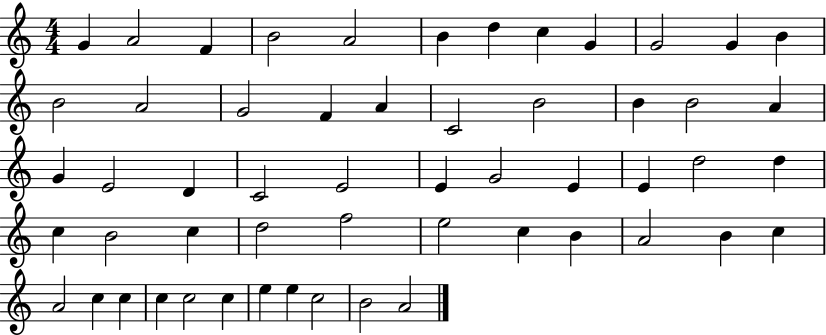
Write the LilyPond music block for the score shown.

{
  \clef treble
  \numericTimeSignature
  \time 4/4
  \key c \major
  g'4 a'2 f'4 | b'2 a'2 | b'4 d''4 c''4 g'4 | g'2 g'4 b'4 | \break b'2 a'2 | g'2 f'4 a'4 | c'2 b'2 | b'4 b'2 a'4 | \break g'4 e'2 d'4 | c'2 e'2 | e'4 g'2 e'4 | e'4 d''2 d''4 | \break c''4 b'2 c''4 | d''2 f''2 | e''2 c''4 b'4 | a'2 b'4 c''4 | \break a'2 c''4 c''4 | c''4 c''2 c''4 | e''4 e''4 c''2 | b'2 a'2 | \break \bar "|."
}